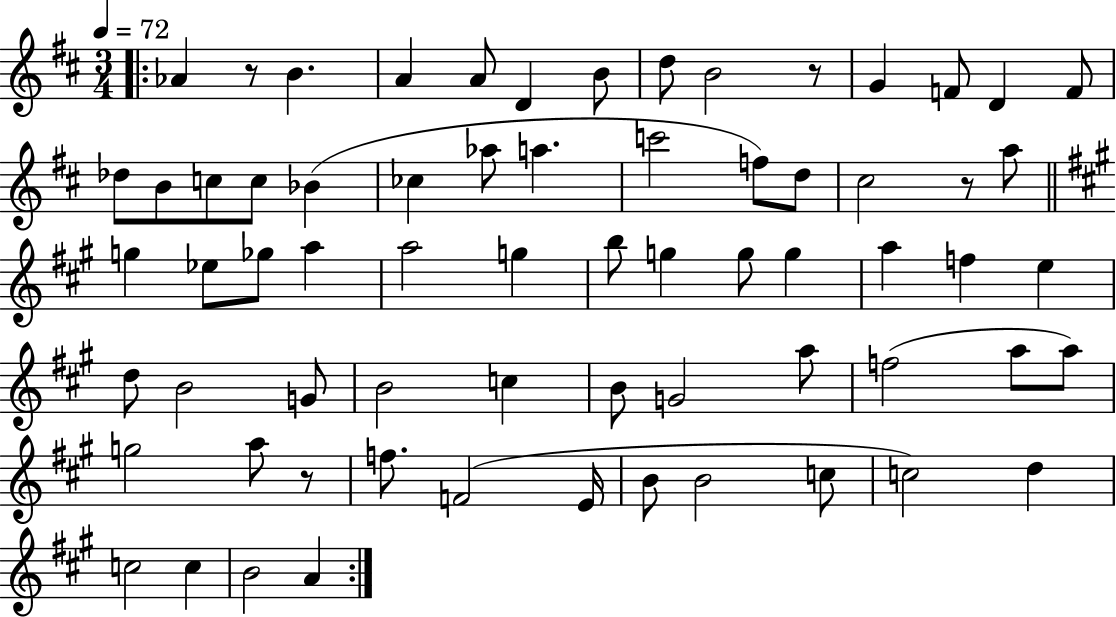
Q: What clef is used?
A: treble